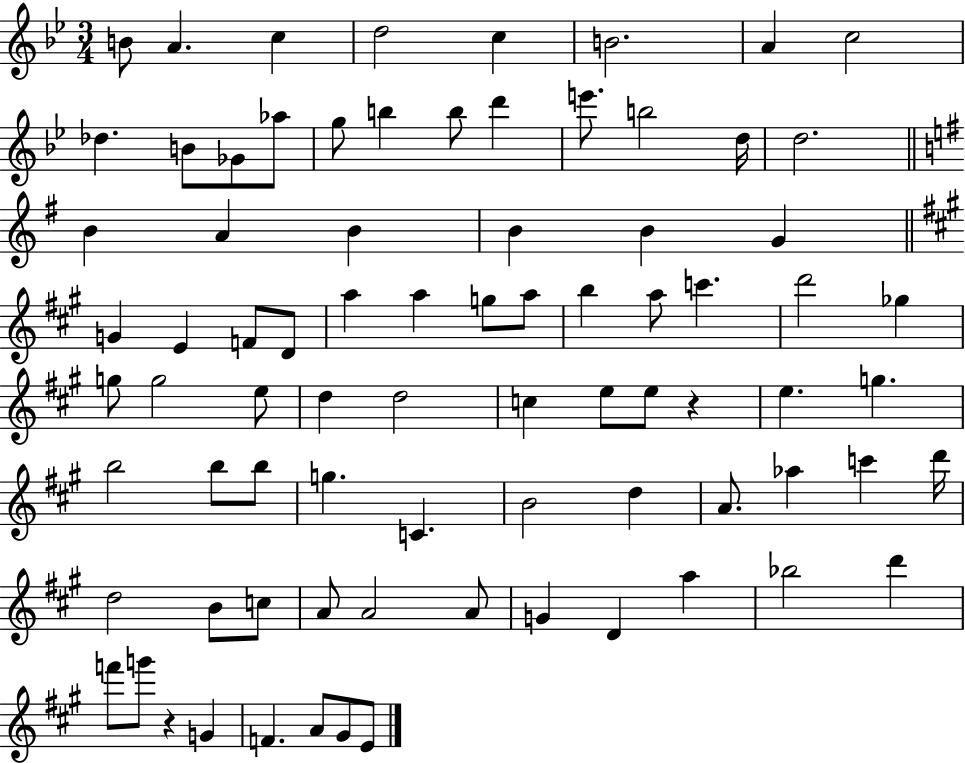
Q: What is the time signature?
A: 3/4